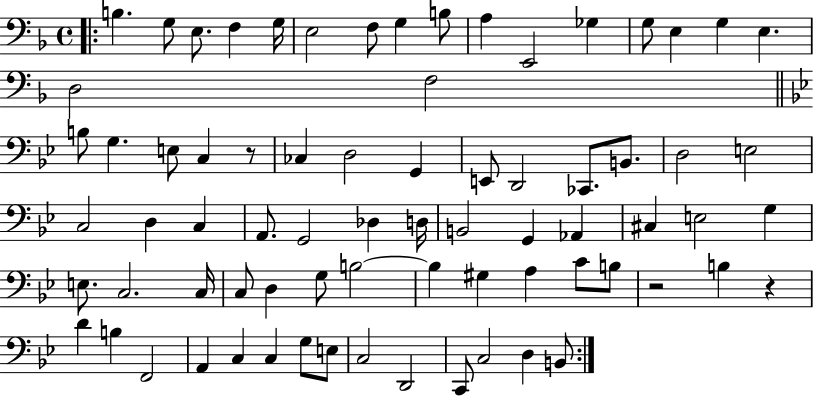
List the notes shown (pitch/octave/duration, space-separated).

B3/q. G3/e E3/e. F3/q G3/s E3/h F3/e G3/q B3/e A3/q E2/h Gb3/q G3/e E3/q G3/q E3/q. D3/h F3/h B3/e G3/q. E3/e C3/q R/e Cb3/q D3/h G2/q E2/e D2/h Cb2/e. B2/e. D3/h E3/h C3/h D3/q C3/q A2/e. G2/h Db3/q D3/s B2/h G2/q Ab2/q C#3/q E3/h G3/q E3/e. C3/h. C3/s C3/e D3/q G3/e B3/h B3/q G#3/q A3/q C4/e B3/e R/h B3/q R/q D4/q B3/q F2/h A2/q C3/q C3/q G3/e E3/e C3/h D2/h C2/e C3/h D3/q B2/e